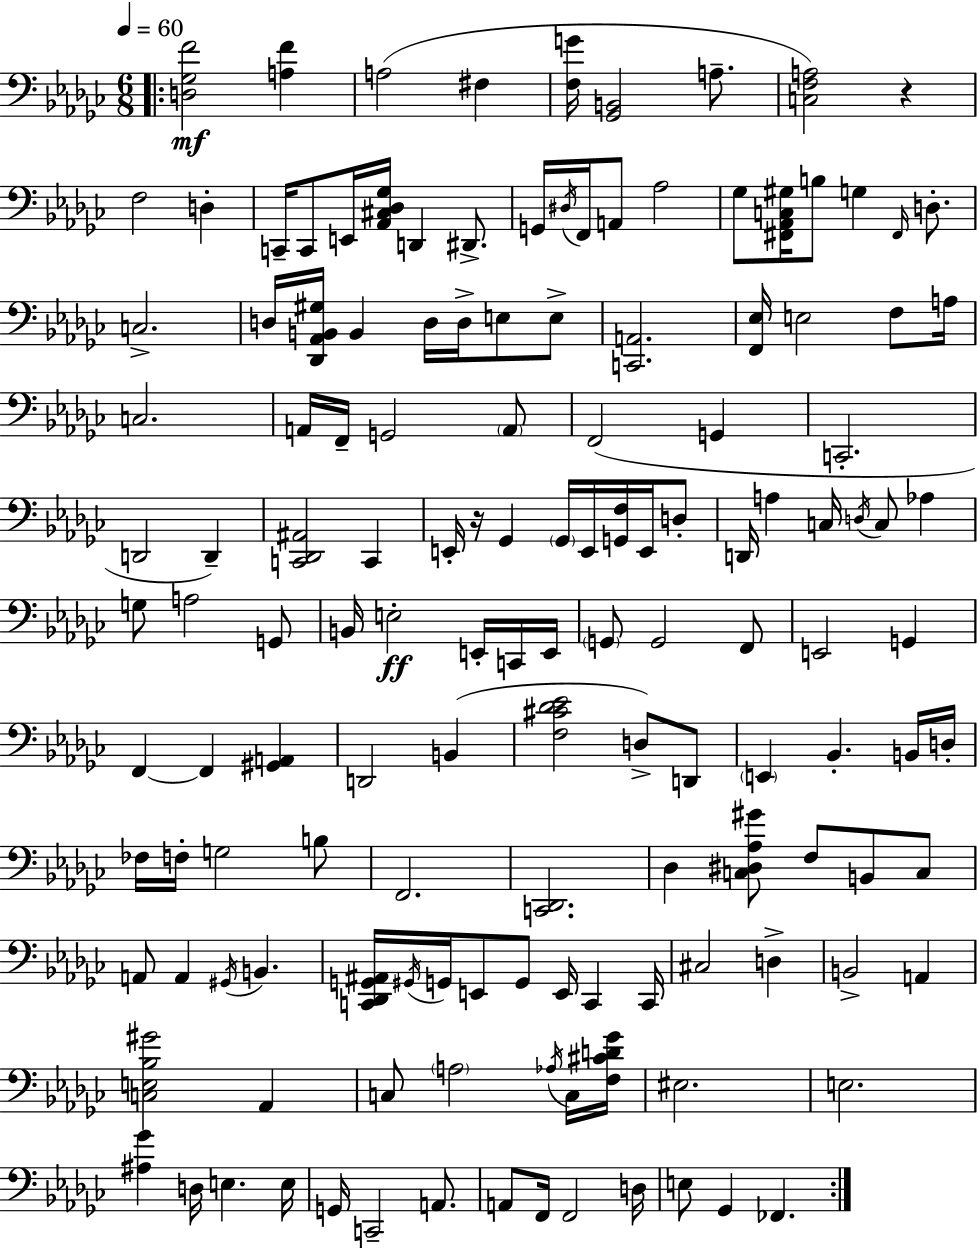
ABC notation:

X:1
T:
M:6/8
L:1/8
Q:1/4=60
K:Ebm clef=bass
|: !mf![=D,G,F]4 [=A,F]2 | (=A,4 ^F,2 | [F,=G]/2 [_G,,=B,,]4 !tenuto!=A,3/2 | [=C,F,=A,]4) z2 |
F,4 .=D,2 | !tenuto!=C,,/2 =C,, =E,,/2 [A,,^C,D,G,]/2 =D,,2 !accent!^D,,3/2 | =G,,/2 {/^D,/2} F,,/2 =A,, _A,4 | G, [^F,,A,,=C,^G,]/2 =B, =G,2 {^F,,/2} .=D,3/2 |
!accent!=C,6 | =D,/2 [_D,,A,,=B,,^G,]/2 =B,,2 =D,/2 !accent!=D,/2 =E, !accent!=E, | [=C,,=A,,]6 | [F,,E,]/2 =E,4 F, =A,/2 |
=C,6 | =A,,/2 !tenuto!F,,/2 =G,,4 =A,, | (F,,4 =G,,2 | .=C,,6 |
=D,,4 !tenuto!=D,,2) | [=C,,D,,^A,,]4 =C,,2 | .=E,,/2 z/2 G,,2 G,,/2 =E,,/2 [=G,,F,]/2 =E,,/2 .=D, | =D,,/2 =A,2 =C,/2 {/=D,/2} =C, _A,2 |
=G, =A,4 =G,, | =B,,/2 !ff!.=E,4 .=E,,/2 =C,,/2 =E,,/2 | =G,, =G,,4 F,, | =E,,4 =G,,2 |
F,,2- F,,2 [^G,,=A,,]2 | =D,,4 (=B,,2 | [F,^CDE]4 !accent!=D,) =D,, | =E,,2 .B,,3 =B,,/2 .=D,/2 |
_F,/2 .=F,/2 =G,4 =B, | F,,6 | [=C,,D,,]6 | D,2 [=C,^D,A,^G] F, =B,, =C, |
=A,, =A,,2 {/^G,,/2} =B,,3 | [=C,,D,,=G,,^A,,]/2 {/^G,,/2} =G,,/2 =E,, =G,, =E,,/2 =C,,2 =C,,/2 | ^C,4 !accent!=D,2 | !accent!=B,,4 =A,,2 |
[=C,=E,B,^G]4 A,,2 | =C, =A,4 {/_A,/2} =C,/2 [F,^C=DG]/2 | ^E,6 | =E,6 |
[^A,G]2 =D,/2 =E,3 =E,/2 | =G,,/2 !tenuto!=C,,4 =A,,3/2 | =A,, F,,/2 F,,4 =D,/2 | =E, G,,2 _F,,3 :|